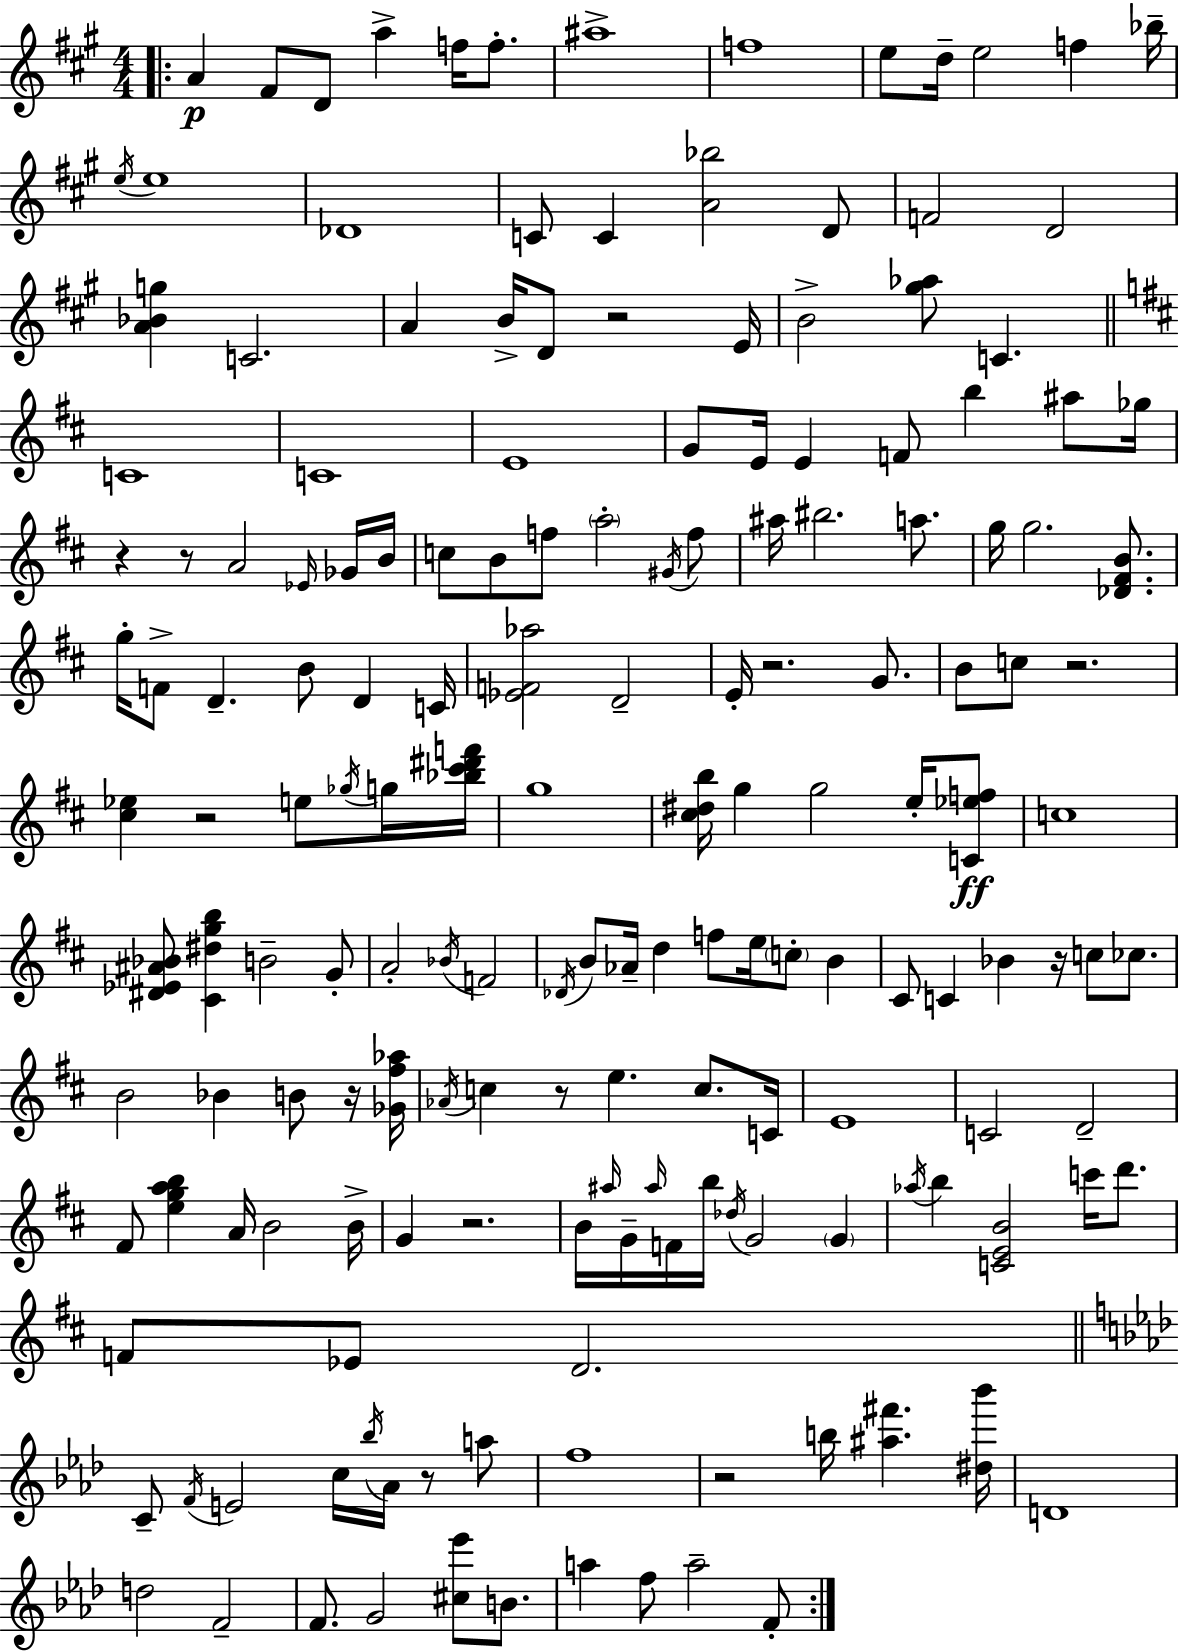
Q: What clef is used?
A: treble